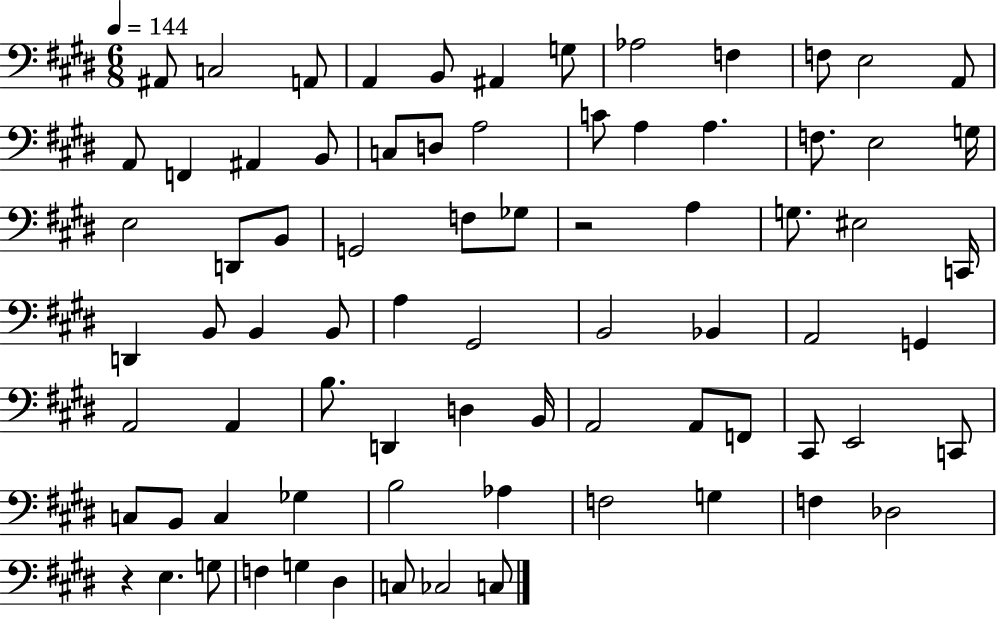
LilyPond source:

{
  \clef bass
  \numericTimeSignature
  \time 6/8
  \key e \major
  \tempo 4 = 144
  ais,8 c2 a,8 | a,4 b,8 ais,4 g8 | aes2 f4 | f8 e2 a,8 | \break a,8 f,4 ais,4 b,8 | c8 d8 a2 | c'8 a4 a4. | f8. e2 g16 | \break e2 d,8 b,8 | g,2 f8 ges8 | r2 a4 | g8. eis2 c,16 | \break d,4 b,8 b,4 b,8 | a4 gis,2 | b,2 bes,4 | a,2 g,4 | \break a,2 a,4 | b8. d,4 d4 b,16 | a,2 a,8 f,8 | cis,8 e,2 c,8 | \break c8 b,8 c4 ges4 | b2 aes4 | f2 g4 | f4 des2 | \break r4 e4. g8 | f4 g4 dis4 | c8 ces2 c8 | \bar "|."
}